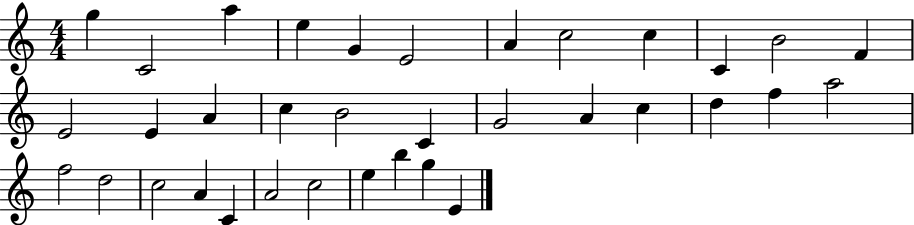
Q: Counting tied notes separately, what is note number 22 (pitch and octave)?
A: D5